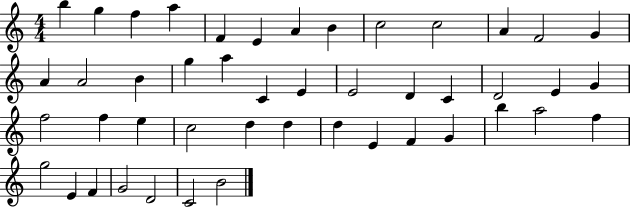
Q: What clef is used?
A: treble